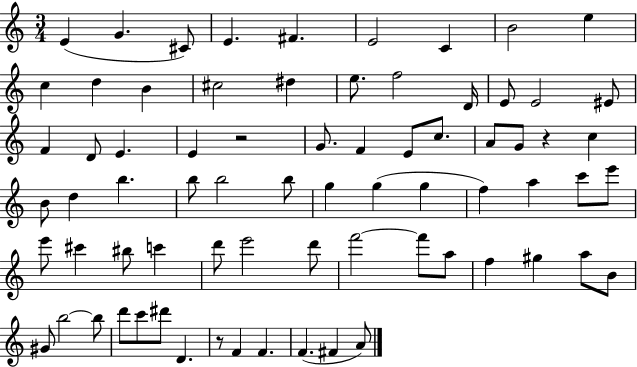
E4/q G4/q. C#4/e E4/q. F#4/q. E4/h C4/q B4/h E5/q C5/q D5/q B4/q C#5/h D#5/q E5/e. F5/h D4/s E4/e E4/h E#4/e F4/q D4/e E4/q. E4/q R/h G4/e. F4/q E4/e C5/e. A4/e G4/e R/q C5/q B4/e D5/q B5/q. B5/e B5/h B5/e G5/q G5/q G5/q F5/q A5/q C6/e E6/e E6/e C#6/q B#5/e C6/q D6/e E6/h D6/e F6/h F6/e A5/e F5/q G#5/q A5/e B4/e G#4/e B5/h B5/e D6/e C6/e D#6/e D4/q. R/e F4/q F4/q. F4/q. F#4/q A4/e